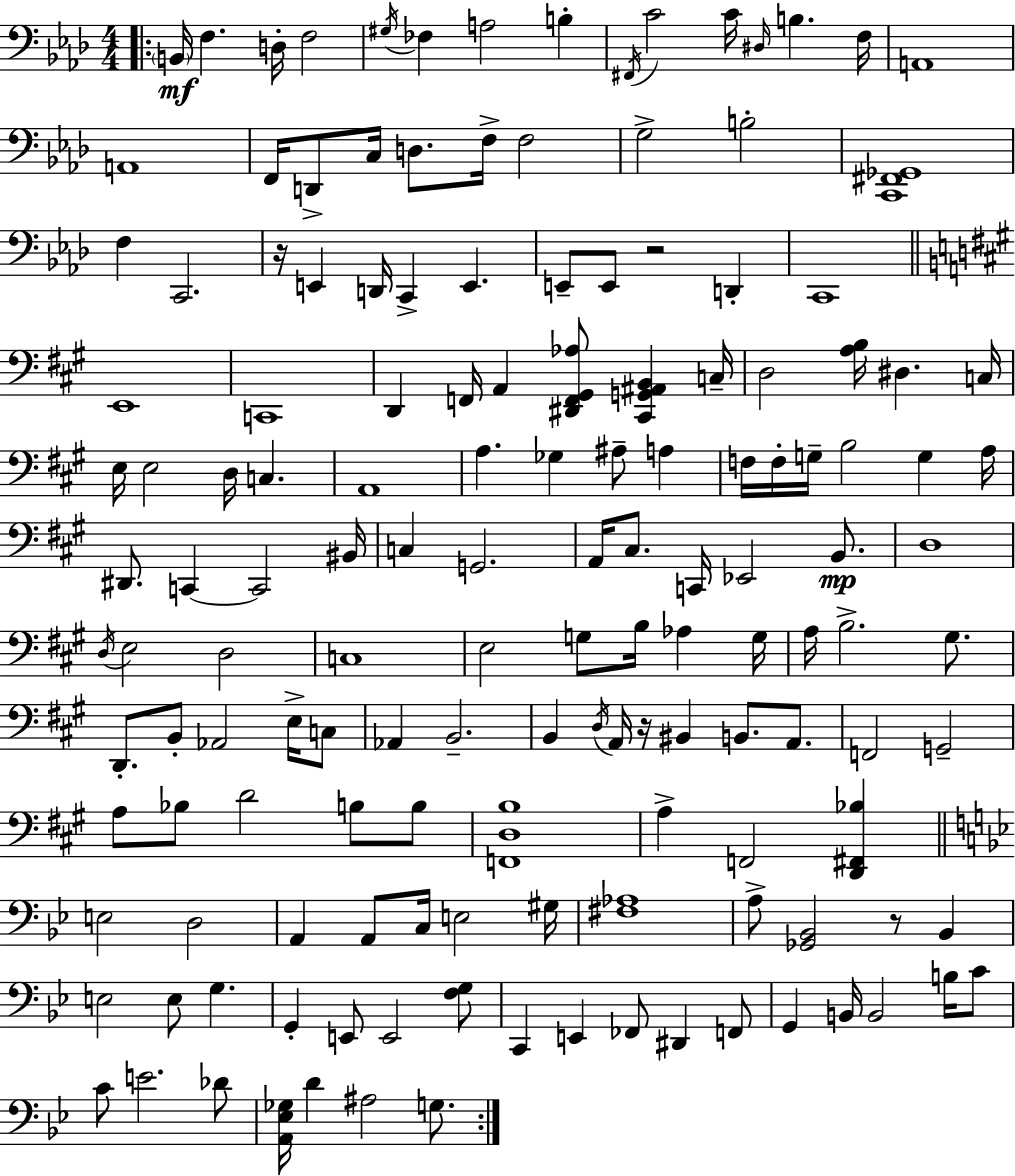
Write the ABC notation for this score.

X:1
T:
M:4/4
L:1/8
K:Fm clef=bass
|: !mf!=B,,/2 F,3 .=D,/2 F,4 | {/^G,/2} _F,2 =A,4 .=B,2 | {/^F,,/2} C4 C/2 {^D,/2} =B,3 =F,/2 | =A,,8 |
=A,,8 | F,,/2 !accent!=D,, C,/2 =D,3/2 !accent!F,/2 F,4 | !accent!G,4 .=B,4 | [C,,^F,,_G,,]8 |
F,2 C,,6 | z/2 =E,,2 =D,,/2 !accent!C,,2 =E,,3 | !tenuto!=E,, =E,, z4 .=D,,2 | C,,8 ||
K:A clef=bass
E,,8 | =C,,8 | D,,2 =F,,/2 A,,2 [^D,,=F,,G,,_A,] [C,,=G,,^A,,B,,]2 !tenuto!=C,/2 | D,4 [A,B,]/2 ^D,3 =C,/2 |
E,/2 E,4 D,/2 =C,3 | A,,8 | A,3 _G,2 !tenuto!^A, =A,2 | =F,/2 .=F,/2 !tenuto!=G,/2 B,4 =G,2 A,/2 |
^D,,3/2 =C,,2- =C,,4 ^B,,/2 | =C,2 =G,,6 | A,,/2 C,3/2 =C,,/2 _E,,4 !mp!B,,3/2 | D,8 |
{/D,/2} E,4 D,4 | =C,8 | E,4 =G, B,/2 _A,2 =G,/2 | A,/2 !accent!B,6 G,3/2 |
.D,,3/2 .B,, _A,,4 !accent!E,/2 =C, | _A,,2 !tenuto!B,,6 | B,,2 {/D,/2} A,,/2 z/2 ^B,,2 =B,,3/2 A,,3/2 | =F,,4 !tenuto!=G,,4 |
A, _B, D4 =B, =B, | [=F,,D,B,]8 | !accent!A,2 =F,,4 [D,,^F,,_B,]2 ||
K:Bb clef=bass
=E,4 D,4 | A,,2 A,, C,/2 =E,4 ^G,/2 | [^F,_A,]8 | !accent!A, [_G,,B,,]4 z B,,2 |
=E,4 =E, G,3 | .G,,2 =E,, =E,,4 [F,G,] | C,,2 =E,,2 _F,, ^D,,2 =F,, | G,,2 =B,,/2 =B,,4 =B,/2 C |
C =E6 _D | [A,,E,_G,]/2 D2 ^A,4 =G,3/2 :|